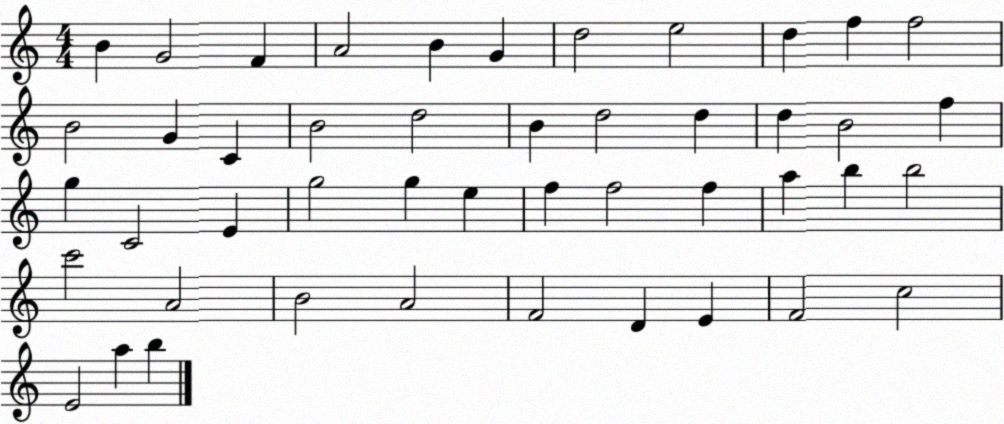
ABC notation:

X:1
T:
M:4/4
L:1/8
K:C
B2 G4 F2 | A4 B2 G2 | d4 e4 | d2 f2 f4 |
B4 G2 C2 | B4 d4 | B2 d4 d2 | d2 B4 f2 |
g2 C4 E2 | g4 g2 e2 | f2 f4 f2 | a2 b2 b4 |
c'4 A4 | B4 A4 | F4 D2 E2 | F4 c4 |
E4 a2 b2 |]